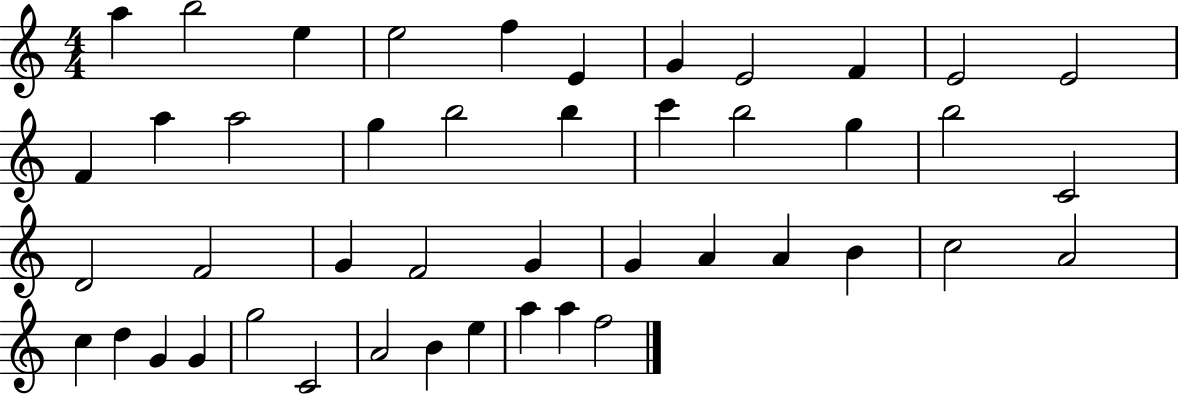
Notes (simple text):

A5/q B5/h E5/q E5/h F5/q E4/q G4/q E4/h F4/q E4/h E4/h F4/q A5/q A5/h G5/q B5/h B5/q C6/q B5/h G5/q B5/h C4/h D4/h F4/h G4/q F4/h G4/q G4/q A4/q A4/q B4/q C5/h A4/h C5/q D5/q G4/q G4/q G5/h C4/h A4/h B4/q E5/q A5/q A5/q F5/h